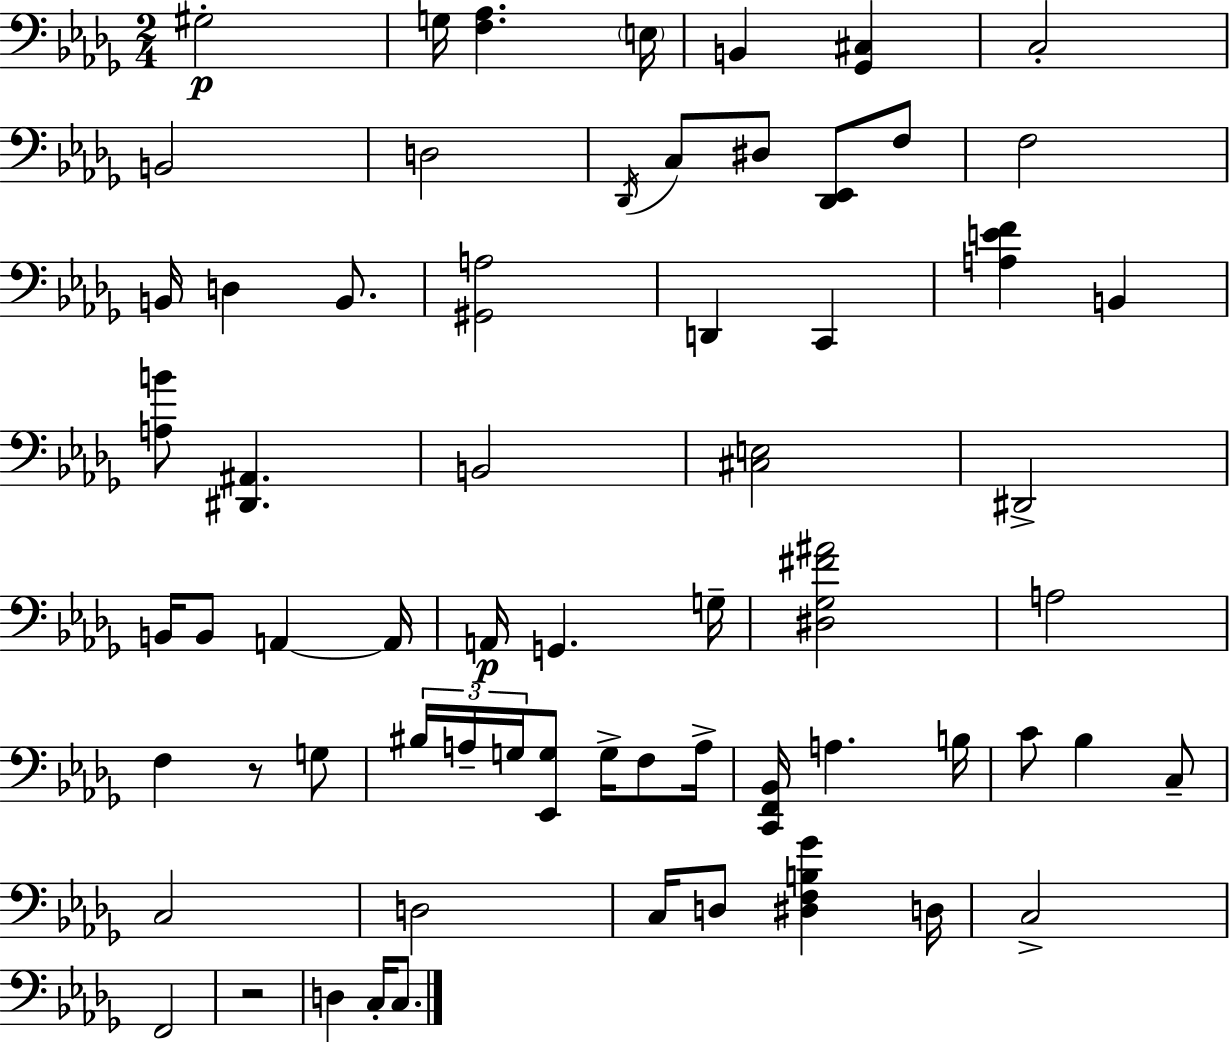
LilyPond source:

{
  \clef bass
  \numericTimeSignature
  \time 2/4
  \key bes \minor
  gis2-.\p | g16 <f aes>4. \parenthesize e16 | b,4 <ges, cis>4 | c2-. | \break b,2 | d2 | \acciaccatura { des,16 } c8 dis8 <des, ees,>8 f8 | f2 | \break b,16 d4 b,8. | <gis, a>2 | d,4 c,4 | <a e' f'>4 b,4 | \break <a b'>8 <dis, ais,>4. | b,2 | <cis e>2 | dis,2-> | \break b,16 b,8 a,4~ a,16 | a,16\p g,4. g16-- | <dis ges fis' ais'>2 | a2 | \break f4 r8 g8 | \tuplet 3/2 { bis16 a16-- g16 } <ees, g>8 g16-> f8 a16-> | <c, f, bes,>16 a4. b16 | c'8 bes4 c8-- | \break c2 | d2 | c16 d8 <dis f b ges'>4 d16 | c2-> | \break f,2 | r2 | d4 c16-. c8. | \bar "|."
}